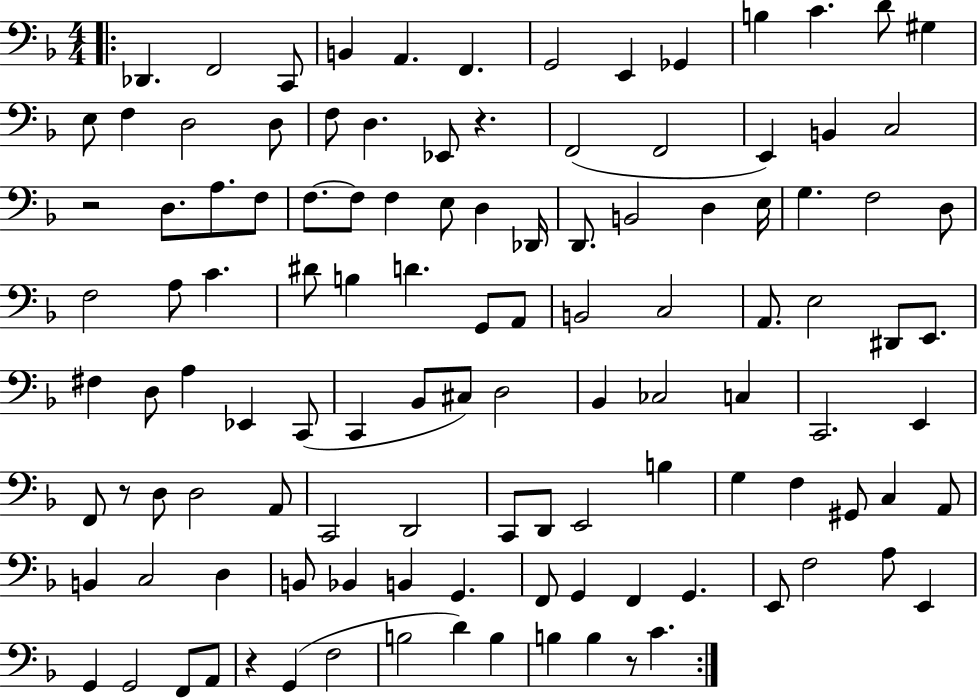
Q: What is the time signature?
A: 4/4